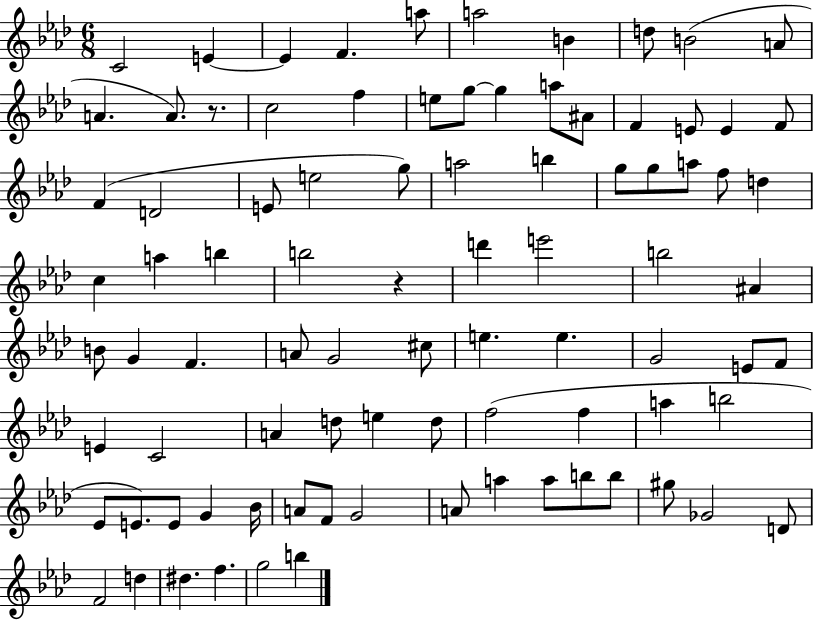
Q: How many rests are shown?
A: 2